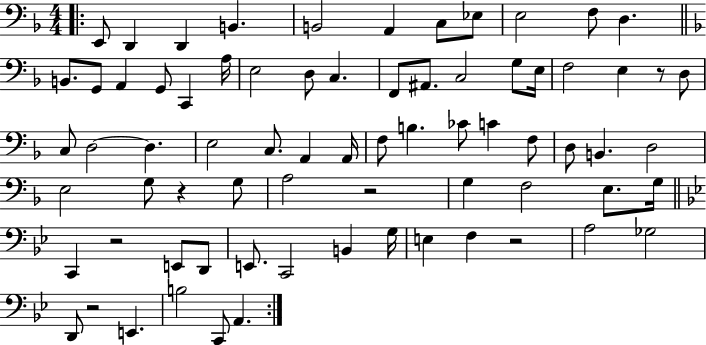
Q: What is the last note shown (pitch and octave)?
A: A2